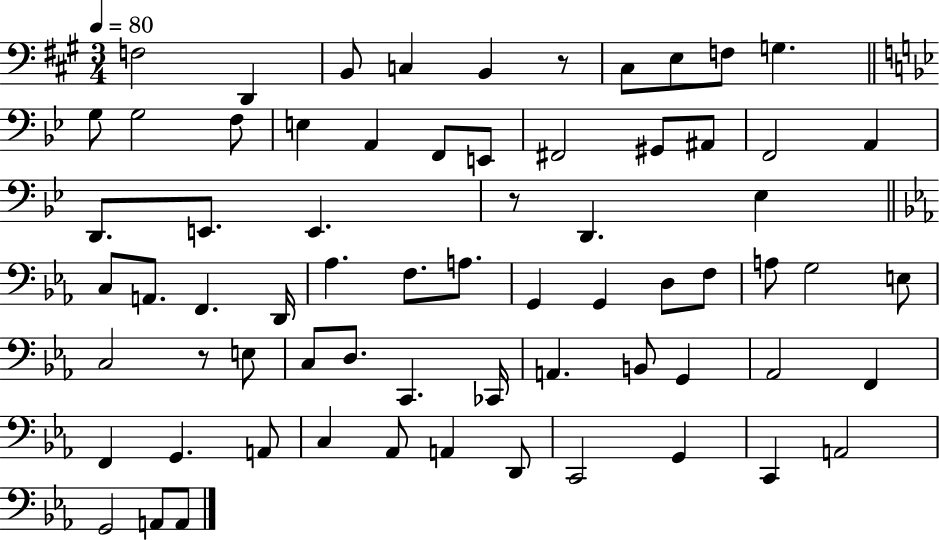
{
  \clef bass
  \numericTimeSignature
  \time 3/4
  \key a \major
  \tempo 4 = 80
  f2 d,4 | b,8 c4 b,4 r8 | cis8 e8 f8 g4. | \bar "||" \break \key bes \major g8 g2 f8 | e4 a,4 f,8 e,8 | fis,2 gis,8 ais,8 | f,2 a,4 | \break d,8. e,8. e,4. | r8 d,4. ees4 | \bar "||" \break \key c \minor c8 a,8. f,4. d,16 | aes4. f8. a8. | g,4 g,4 d8 f8 | a8 g2 e8 | \break c2 r8 e8 | c8 d8. c,4. ces,16 | a,4. b,8 g,4 | aes,2 f,4 | \break f,4 g,4. a,8 | c4 aes,8 a,4 d,8 | c,2 g,4 | c,4 a,2 | \break g,2 a,8 a,8 | \bar "|."
}